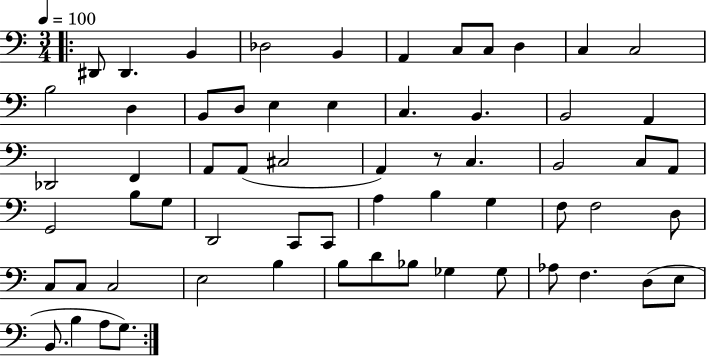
D#2/e D#2/q. B2/q Db3/h B2/q A2/q C3/e C3/e D3/q C3/q C3/h B3/h D3/q B2/e D3/e E3/q E3/q C3/q. B2/q. B2/h A2/q Db2/h F2/q A2/e A2/e C#3/h A2/q R/e C3/q. B2/h C3/e A2/e G2/h B3/e G3/e D2/h C2/e C2/e A3/q B3/q G3/q F3/e F3/h D3/e C3/e C3/e C3/h E3/h B3/q B3/e D4/e Bb3/e Gb3/q Gb3/e Ab3/e F3/q. D3/e E3/e B2/e. B3/q A3/e G3/e.